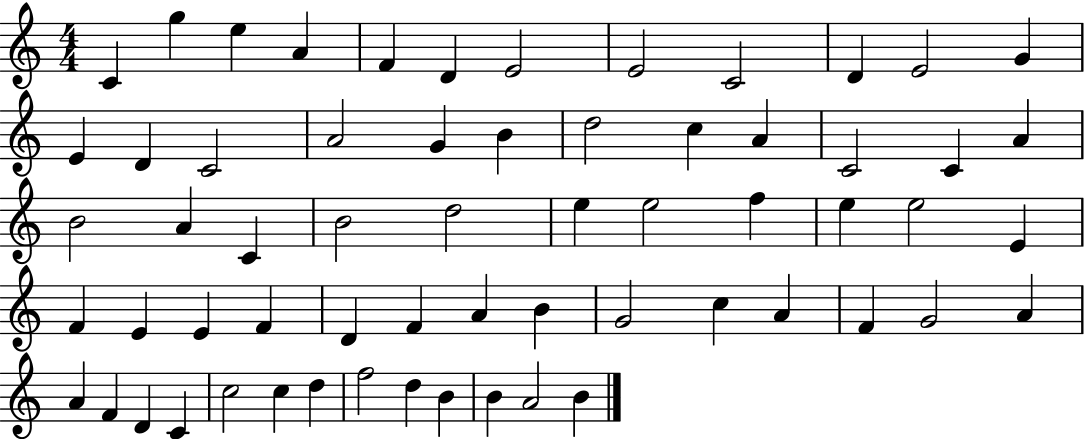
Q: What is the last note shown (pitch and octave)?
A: B4